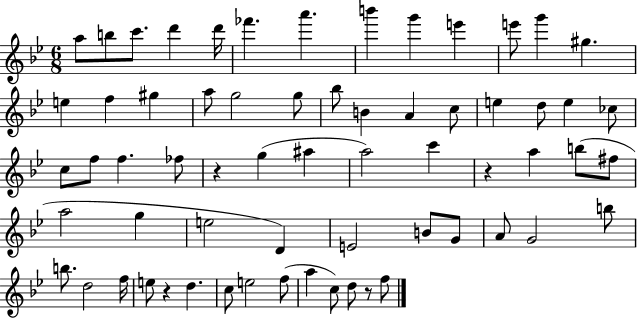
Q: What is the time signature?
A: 6/8